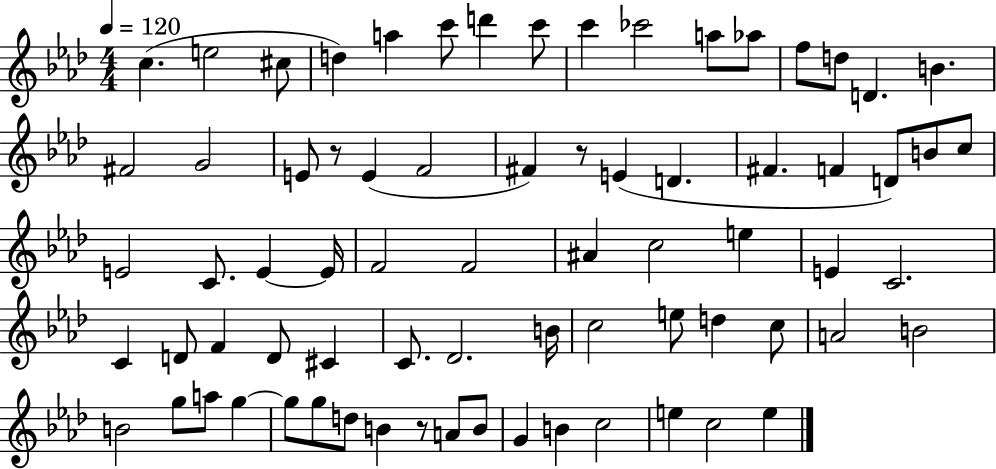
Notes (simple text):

C5/q. E5/h C#5/e D5/q A5/q C6/e D6/q C6/e C6/q Cb6/h A5/e Ab5/e F5/e D5/e D4/q. B4/q. F#4/h G4/h E4/e R/e E4/q F4/h F#4/q R/e E4/q D4/q. F#4/q. F4/q D4/e B4/e C5/e E4/h C4/e. E4/q E4/s F4/h F4/h A#4/q C5/h E5/q E4/q C4/h. C4/q D4/e F4/q D4/e C#4/q C4/e. Db4/h. B4/s C5/h E5/e D5/q C5/e A4/h B4/h B4/h G5/e A5/e G5/q G5/e G5/e D5/e B4/q R/e A4/e B4/e G4/q B4/q C5/h E5/q C5/h E5/q